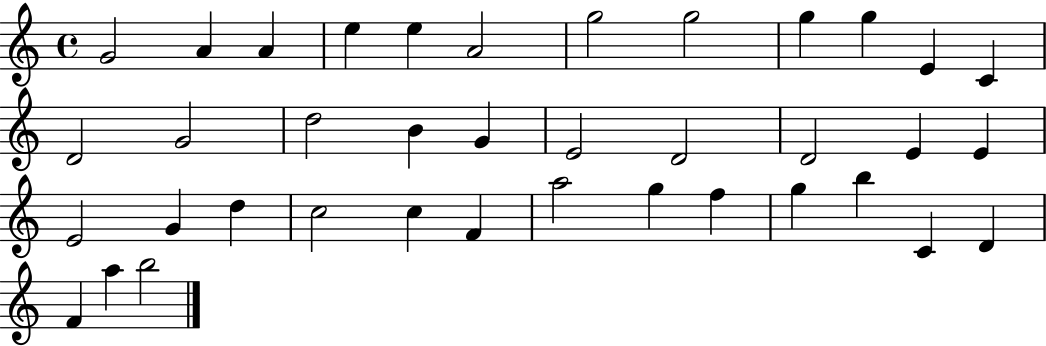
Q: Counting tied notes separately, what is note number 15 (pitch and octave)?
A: D5